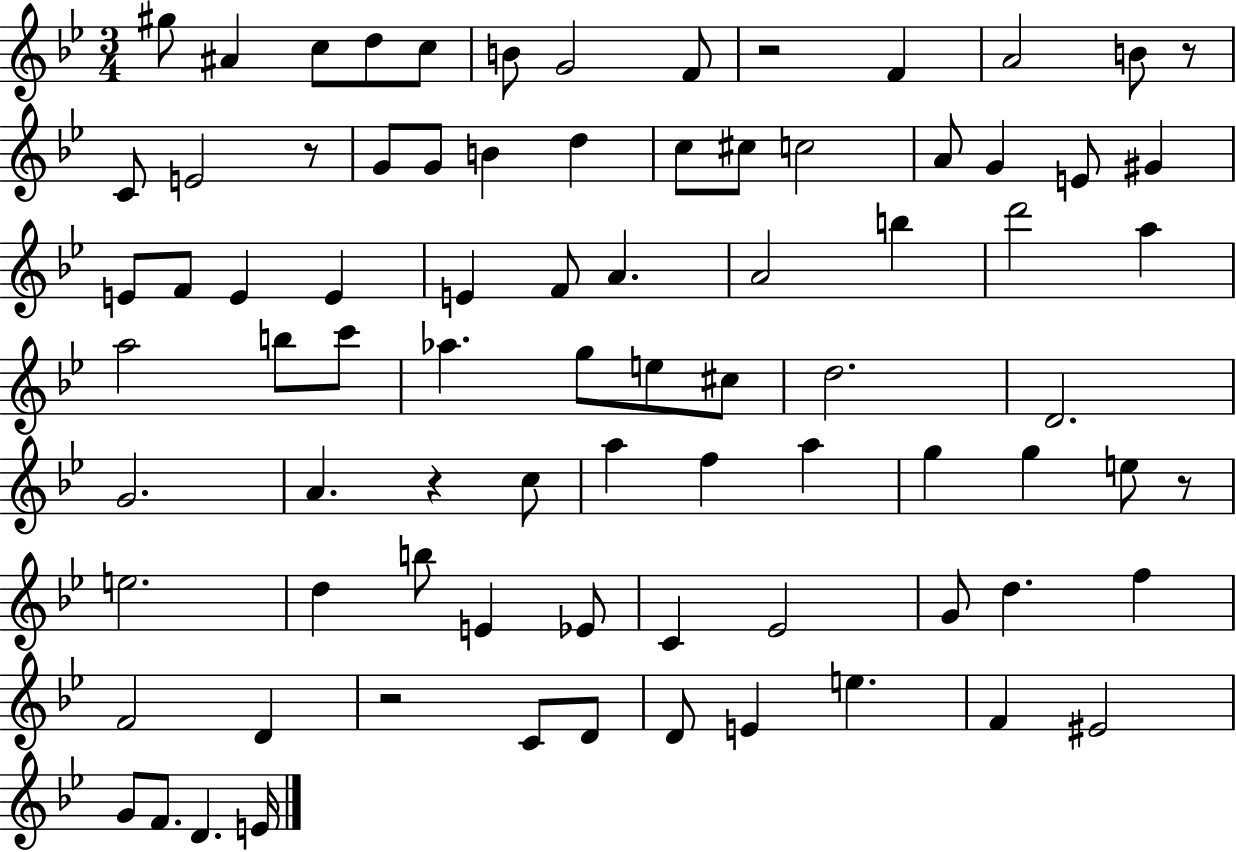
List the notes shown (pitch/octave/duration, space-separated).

G#5/e A#4/q C5/e D5/e C5/e B4/e G4/h F4/e R/h F4/q A4/h B4/e R/e C4/e E4/h R/e G4/e G4/e B4/q D5/q C5/e C#5/e C5/h A4/e G4/q E4/e G#4/q E4/e F4/e E4/q E4/q E4/q F4/e A4/q. A4/h B5/q D6/h A5/q A5/h B5/e C6/e Ab5/q. G5/e E5/e C#5/e D5/h. D4/h. G4/h. A4/q. R/q C5/e A5/q F5/q A5/q G5/q G5/q E5/e R/e E5/h. D5/q B5/e E4/q Eb4/e C4/q Eb4/h G4/e D5/q. F5/q F4/h D4/q R/h C4/e D4/e D4/e E4/q E5/q. F4/q E#4/h G4/e F4/e. D4/q. E4/s